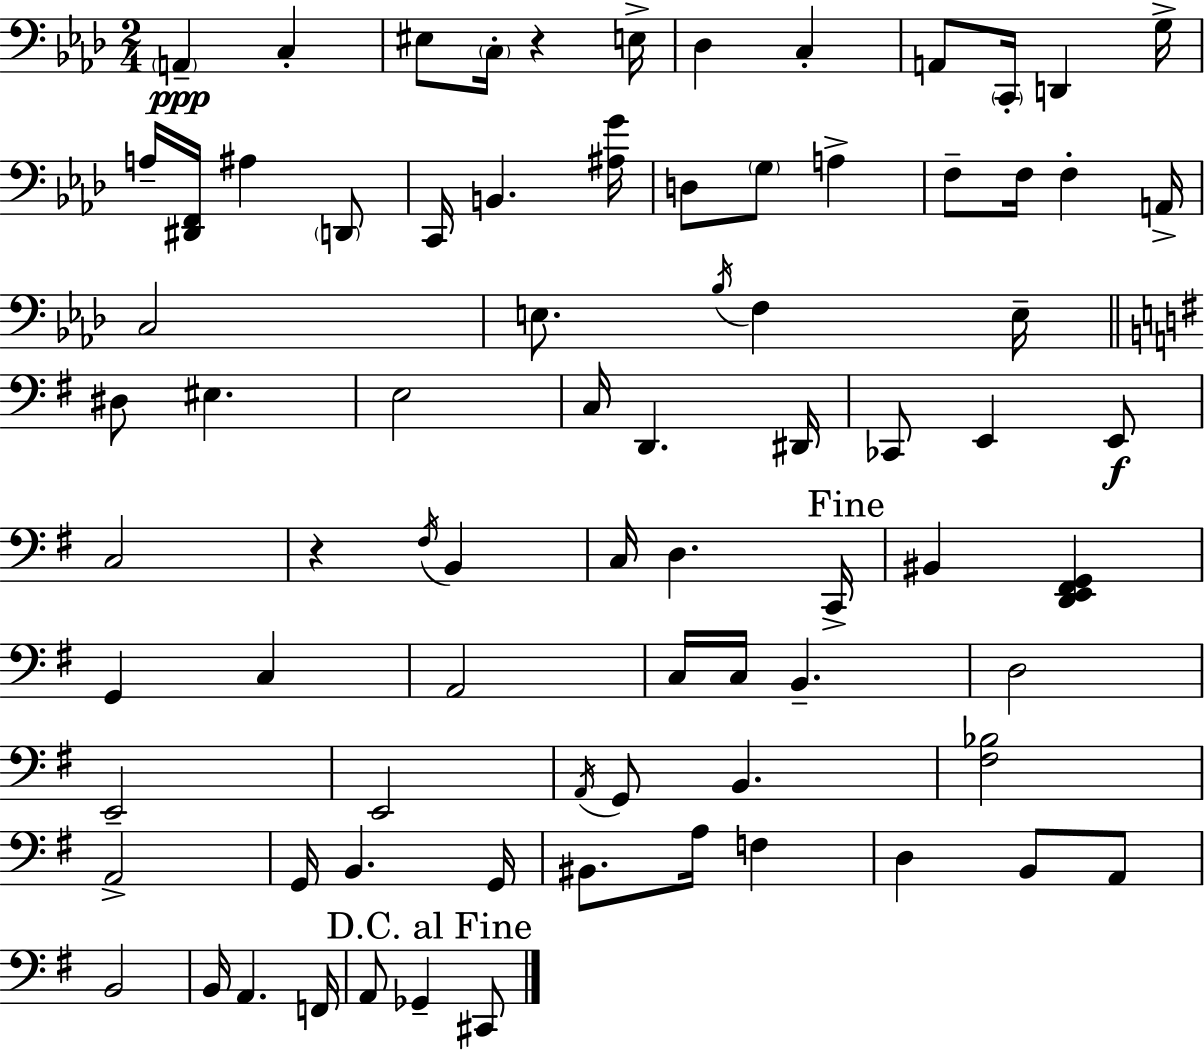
X:1
T:
M:2/4
L:1/8
K:Fm clef=bass
!ppp!!tenuto!=A,,2 .C,2 | ^E, .C,/2 z2 !accent!=E,/2 | D,2 .C,2 | =A,, .C,,/2 =D,,2 !accent!G,/2 |
!tenuto!=A,/2 [^D,,F,,]/2 ^A,2 =D,, | C,,/2 =B,,3 [^A,G]/2 | =D, G, !accent!=A,2 | !tenuto!F, F,/2 .F,2 !accent!=A,,/2 |
C,4 | =E,3/2 {/B,/2} F,2 !tenuto!=E,/2 ||
K:G clef=bass
^D, ^E,3 | E,4 | C,/2 D,,3 ^D,,/2 | _C,, E,,2 !f!E,, |
C,4 | z2 {/F,/2} B,,2 | C,/2 D,3 !accent!C,,/2 "^Fine"| ^B,,2 [D,,E,,F,,G,,]2 |
G,,2 C,2 | A,,4 | C,/2 C,/2 !tenuto!B,,3 | D,4 |
!tenuto!E,,4 | E,,4 | {/A,,/2} G,, B,,3 | [F,_B,]4 |
!accent!A,,4 | G,,/2 B,,3 G,,/2 | ^B,,3/2 A,/2 =F,2 | D,2 B,, A,, |
B,,4 | B,,/2 A,,3 =F,,/2 | A,, !tenuto!_G,,2 ^C,, "^D.C. al Fine"|]